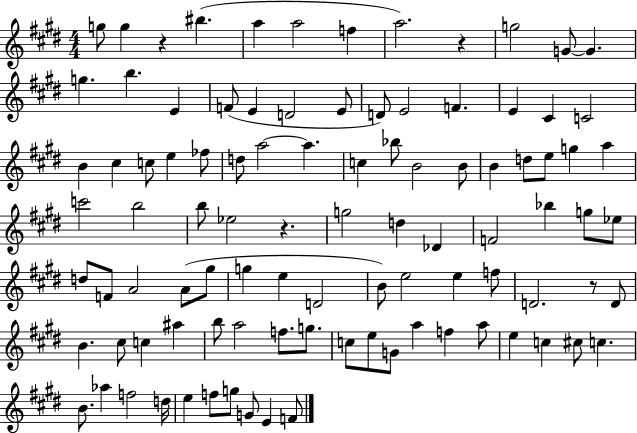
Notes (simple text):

G5/e G5/q R/q B#5/q. A5/q A5/h F5/q A5/h. R/q G5/h G4/e G4/q. G5/q. B5/q. E4/q F4/e E4/q D4/h E4/e D4/e E4/h F4/q. E4/q C#4/q C4/h B4/q C#5/q C5/e E5/q Fb5/e D5/e A5/h A5/q. C5/q Bb5/e B4/h B4/e B4/q D5/e E5/e G5/q A5/q C6/h B5/h B5/e Eb5/h R/q. G5/h D5/q Db4/q F4/h Bb5/q G5/e Eb5/e D5/e F4/e A4/h A4/e G#5/e G5/q E5/q D4/h B4/e E5/h E5/q F5/e D4/h. R/e D4/e B4/q. C#5/e C5/q A#5/q B5/e A5/h F5/e. G5/e. C5/e E5/e G4/e A5/q F5/q A5/e E5/q C5/q C#5/e C5/q. B4/e. Ab5/q F5/h D5/s E5/q F5/e G5/e G4/e E4/q F4/e